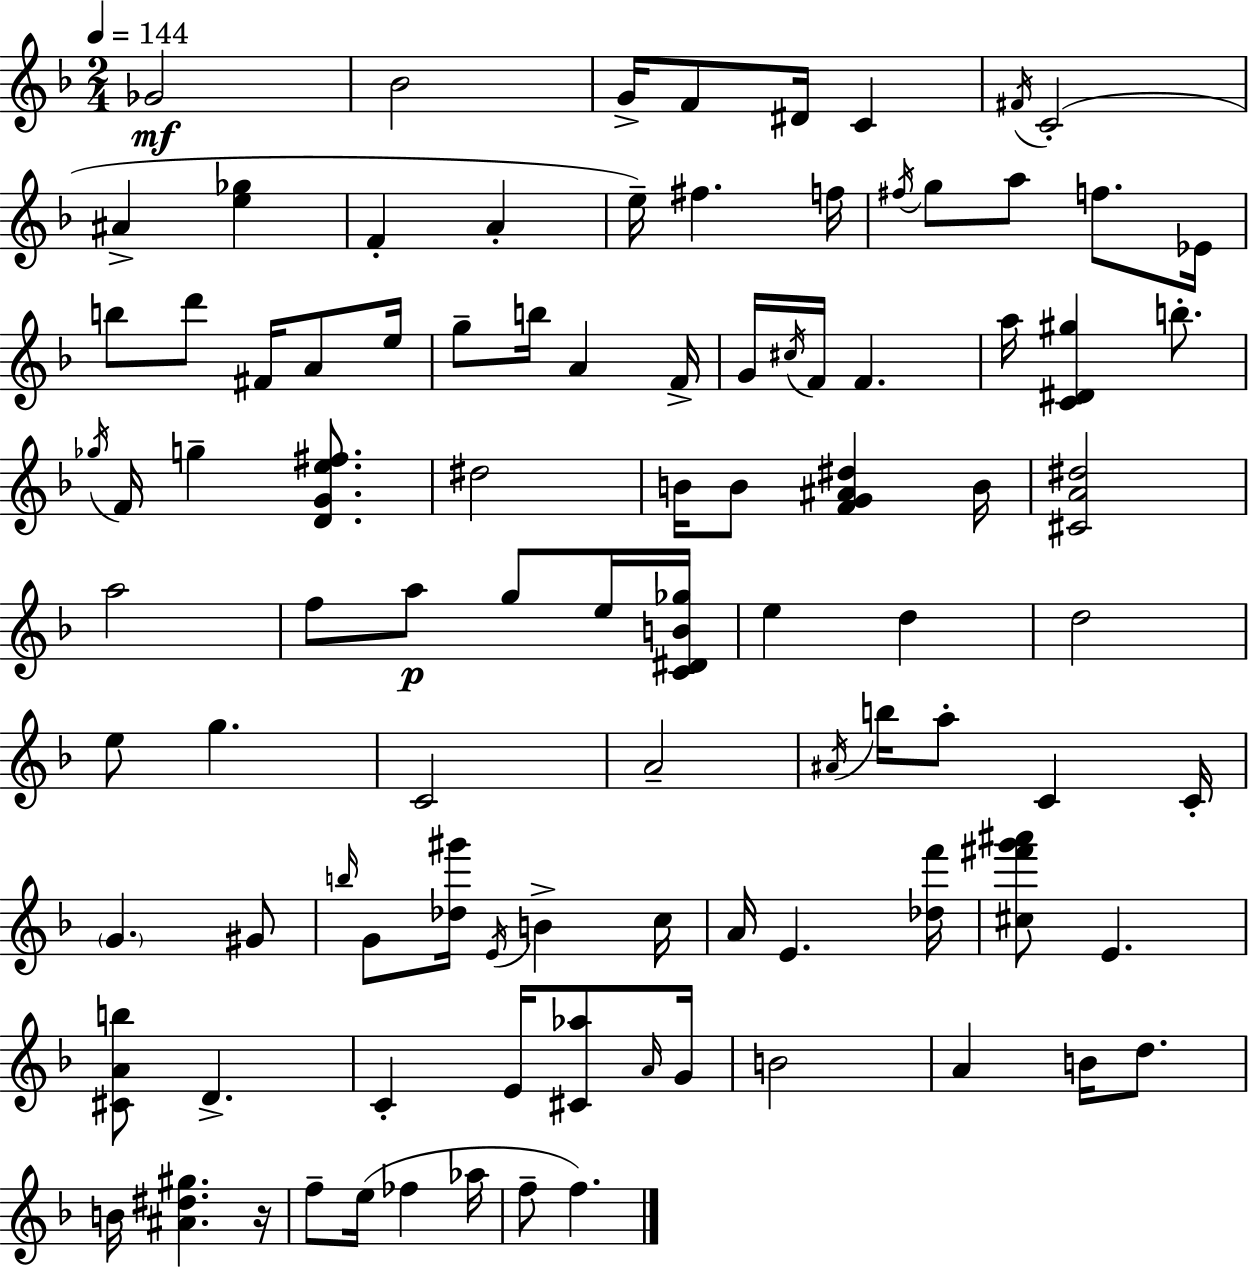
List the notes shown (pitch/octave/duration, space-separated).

Gb4/h Bb4/h G4/s F4/e D#4/s C4/q {F#4/s} C4/h A#4/q [E5,Gb5]/q F4/q A4/q E5/s F#5/q. F5/s {F#5/s} G5/e A5/e F5/e. Eb4/s B5/e D6/e F#4/s A4/e E5/s G5/e B5/s A4/q F4/s G4/s {C#5/s} F4/s F4/q. A5/s [C4,D#4,G#5]/q B5/e. {Gb5/s} F4/s G5/q [D4,G4,E5,F#5]/e. D#5/h B4/s B4/e [F4,G4,A#4,D#5]/q B4/s [C#4,A4,D#5]/h A5/h F5/e A5/e G5/e E5/s [C4,D#4,B4,Gb5]/s E5/q D5/q D5/h E5/e G5/q. C4/h A4/h {A#4/s} B5/s A5/e C4/q C4/s G4/q. G#4/e {B5/s} G4/e [Db5,G#6]/s {E4/s} B4/q C5/s A4/s E4/q. [Db5,F6]/s [C#5,F#6,G6,A#6]/e E4/q. [C#4,A4,B5]/e D4/q. C4/q E4/s [C#4,Ab5]/e {A4/s} G4/s B4/h A4/q B4/s D5/e. B4/s [A#4,D#5,G#5]/q. R/s F5/e E5/s Fb5/q Ab5/s F5/e F5/q.